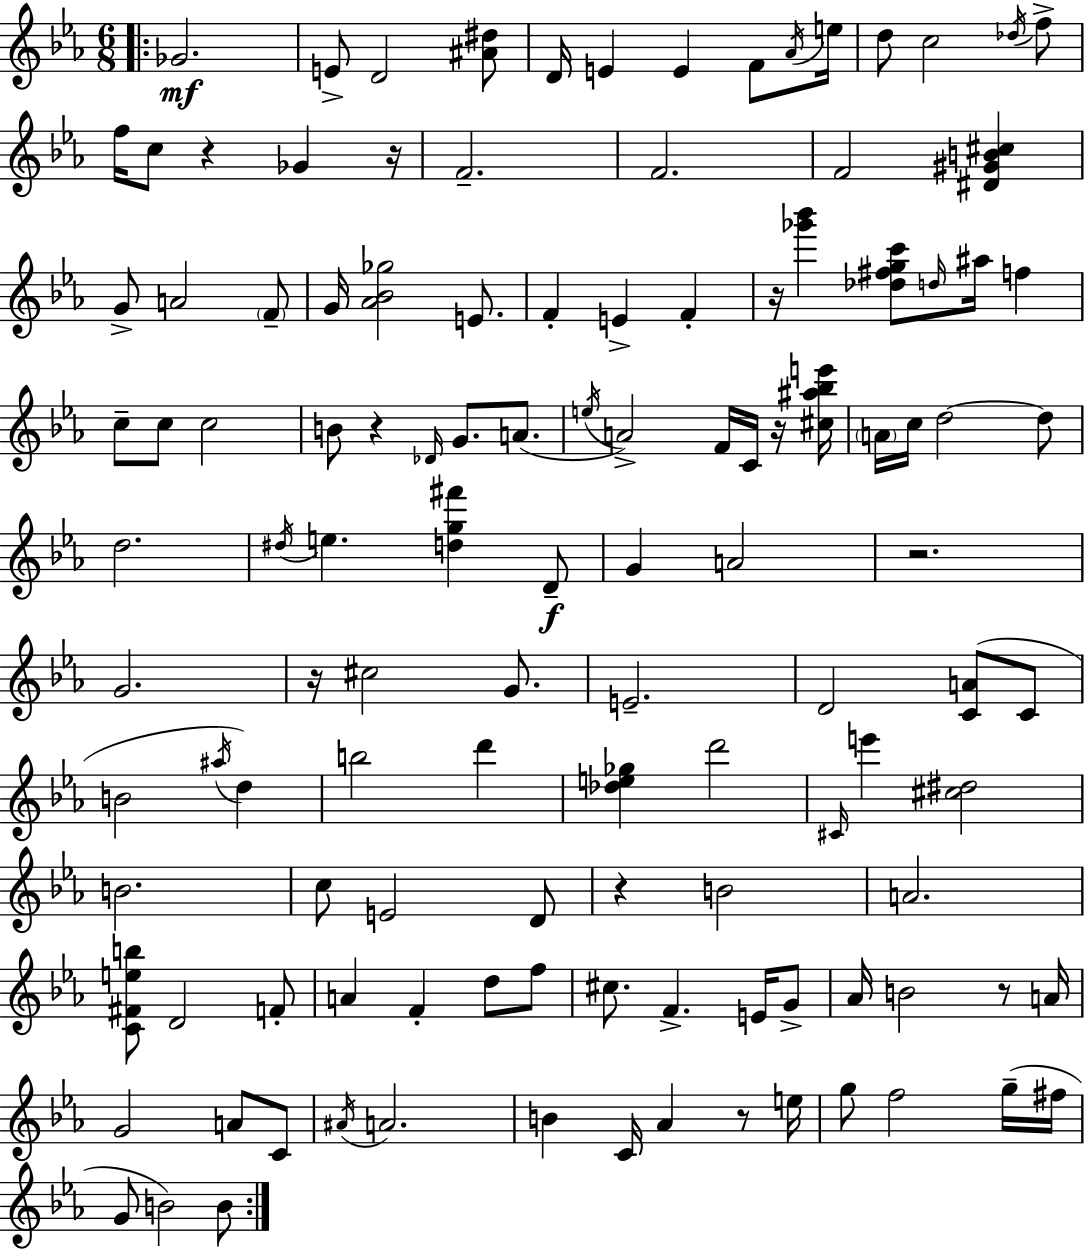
{
  \clef treble
  \numericTimeSignature
  \time 6/8
  \key c \minor
  \repeat volta 2 { \bar ".|:" ges'2.\mf | e'8-> d'2 <ais' dis''>8 | d'16 e'4 e'4 f'8 \acciaccatura { aes'16 } e''16 | d''8 c''2 \acciaccatura { des''16 } f''8-> | \break f''16 c''8 r4 ges'4 r16 | f'2.-- | f'2. | f'2 <dis' gis' b' cis''>4 | \break g'8-> a'2 \parenthesize f'8-- | g'16 <aes' bes' ges''>2 e'8. | f'4-. e'4-> f'4-. | r16 <ges''' bes'''>4 <des'' fis'' g'' c'''>8 \grace { d''16 } ais''16 f''4 | \break c''8-- c''8 c''2 | b'8 r4 \grace { des'16 } g'8. a'8.( | \acciaccatura { e''16 } a'2->) f'16 c'16 r16 <cis'' ais'' bes'' e'''>16 | \parenthesize a'16 c''16 d''2~ d''8 | \break d''2. | \acciaccatura { dis''16 } e''4. <d'' g'' fis'''>4 d'8--\f | g'4 a'2 | r2. | \break g'2. | r16 cis''2 g'8. | e'2.-- | d'2 <c' a'>8( c'8 | \break b'2 \acciaccatura { ais''16 } d''4) | b''2 d'''4 | <des'' e'' ges''>4 d'''2 | \grace { cis'16 } e'''4 <cis'' dis''>2 | \break b'2. | c''8 e'2 d'8 | r4 b'2 | a'2. | \break <c' fis' e'' b''>8 d'2 f'8-. | a'4 f'4-. d''8 f''8 | cis''8. f'4.-> e'16 g'8-> | aes'16 b'2 r8 a'16 | \break g'2 a'8 c'8 | \acciaccatura { ais'16 } a'2. | b'4 c'16 aes'4 r8 e''16 | g''8 f''2 g''16--( fis''16 | \break g'8 b'2) b'8 | }
}